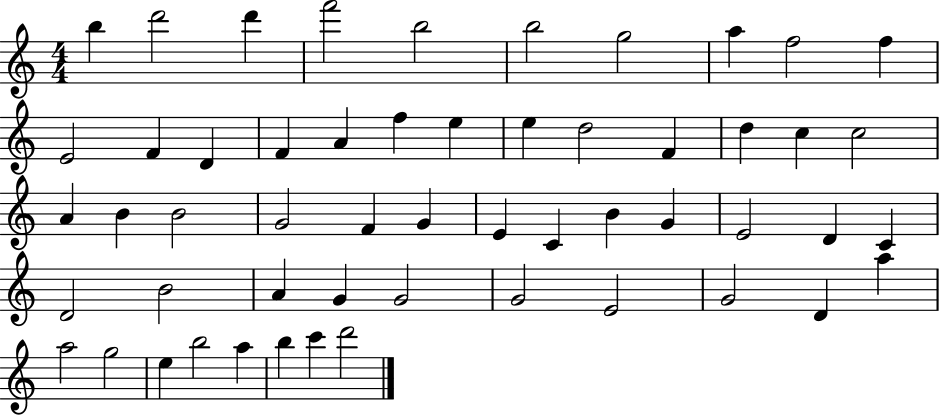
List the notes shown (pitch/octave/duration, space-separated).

B5/q D6/h D6/q F6/h B5/h B5/h G5/h A5/q F5/h F5/q E4/h F4/q D4/q F4/q A4/q F5/q E5/q E5/q D5/h F4/q D5/q C5/q C5/h A4/q B4/q B4/h G4/h F4/q G4/q E4/q C4/q B4/q G4/q E4/h D4/q C4/q D4/h B4/h A4/q G4/q G4/h G4/h E4/h G4/h D4/q A5/q A5/h G5/h E5/q B5/h A5/q B5/q C6/q D6/h